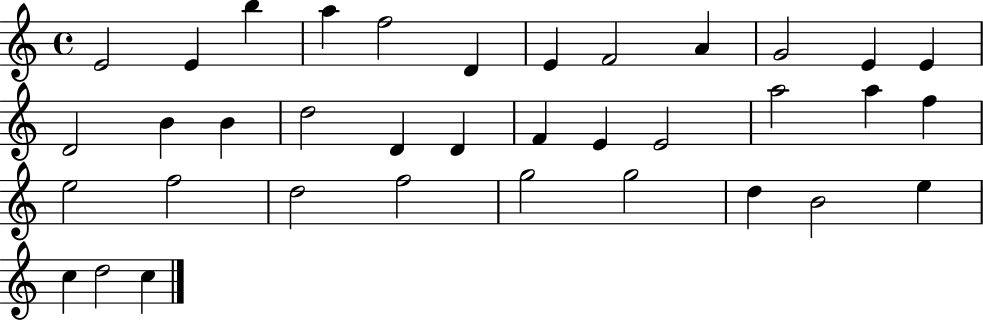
{
  \clef treble
  \time 4/4
  \defaultTimeSignature
  \key c \major
  e'2 e'4 b''4 | a''4 f''2 d'4 | e'4 f'2 a'4 | g'2 e'4 e'4 | \break d'2 b'4 b'4 | d''2 d'4 d'4 | f'4 e'4 e'2 | a''2 a''4 f''4 | \break e''2 f''2 | d''2 f''2 | g''2 g''2 | d''4 b'2 e''4 | \break c''4 d''2 c''4 | \bar "|."
}